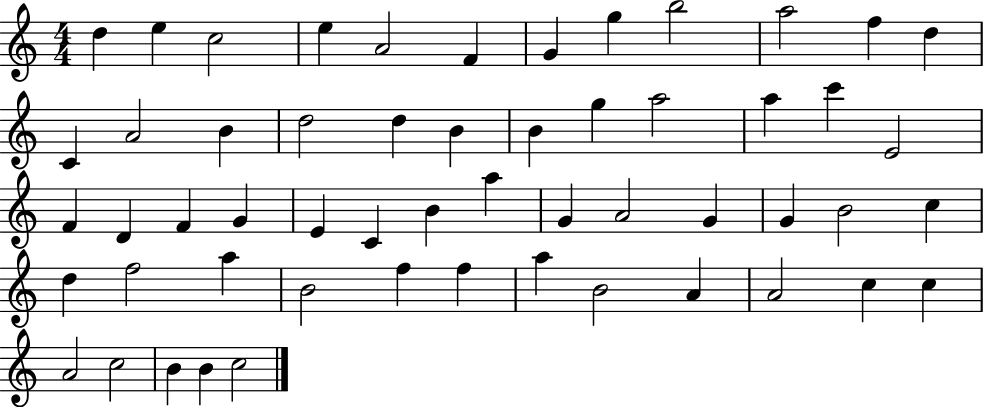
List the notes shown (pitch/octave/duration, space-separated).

D5/q E5/q C5/h E5/q A4/h F4/q G4/q G5/q B5/h A5/h F5/q D5/q C4/q A4/h B4/q D5/h D5/q B4/q B4/q G5/q A5/h A5/q C6/q E4/h F4/q D4/q F4/q G4/q E4/q C4/q B4/q A5/q G4/q A4/h G4/q G4/q B4/h C5/q D5/q F5/h A5/q B4/h F5/q F5/q A5/q B4/h A4/q A4/h C5/q C5/q A4/h C5/h B4/q B4/q C5/h